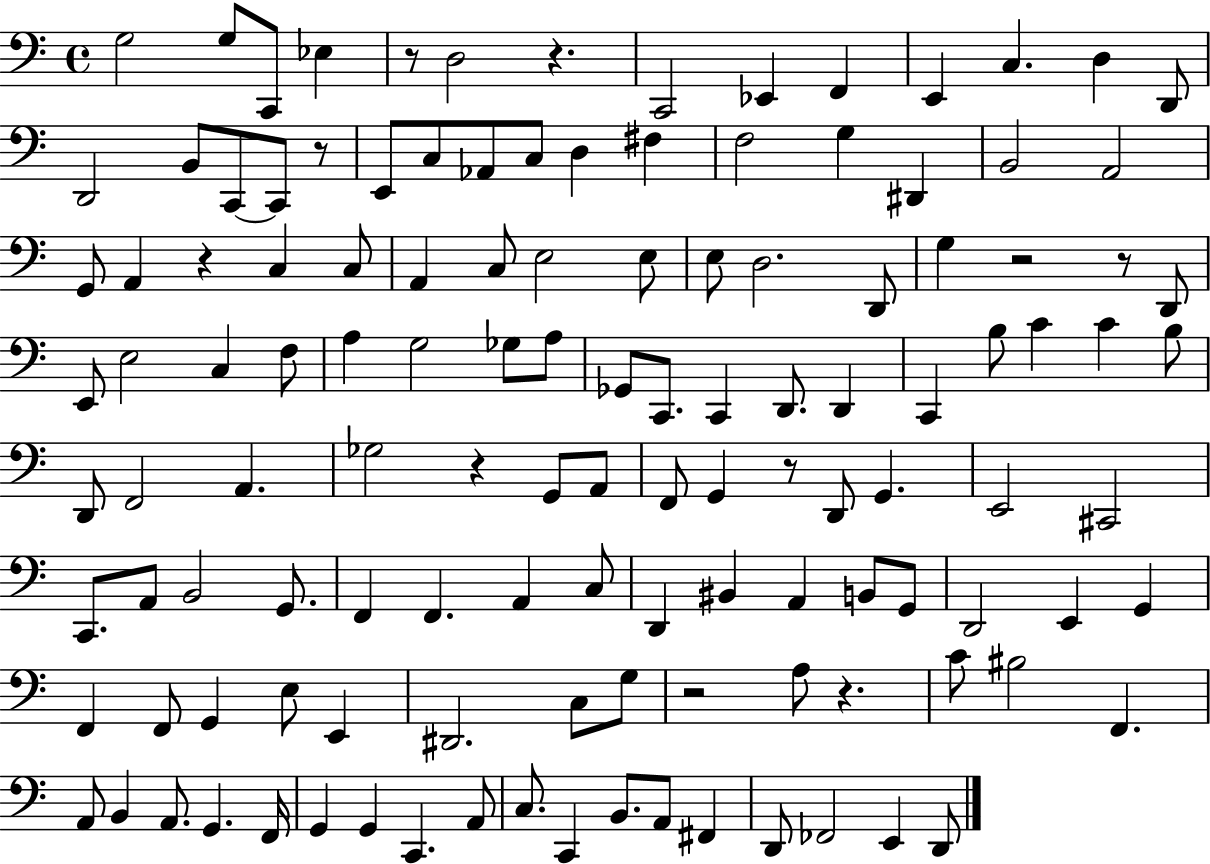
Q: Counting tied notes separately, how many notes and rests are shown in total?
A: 126